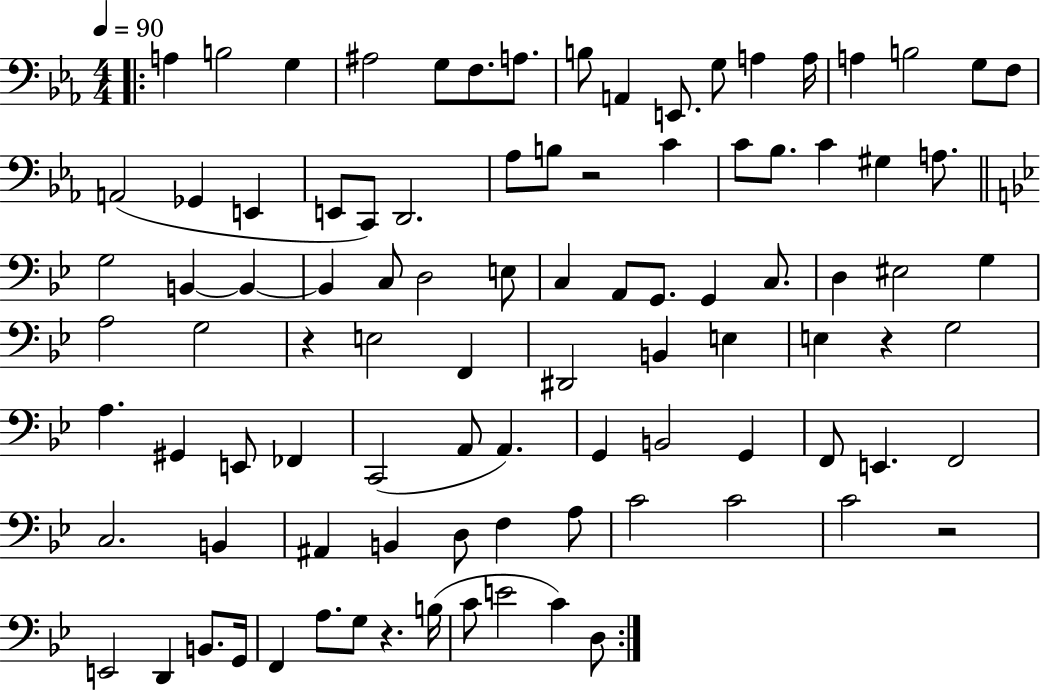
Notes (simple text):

A3/q B3/h G3/q A#3/h G3/e F3/e. A3/e. B3/e A2/q E2/e. G3/e A3/q A3/s A3/q B3/h G3/e F3/e A2/h Gb2/q E2/q E2/e C2/e D2/h. Ab3/e B3/e R/h C4/q C4/e Bb3/e. C4/q G#3/q A3/e. G3/h B2/q B2/q B2/q C3/e D3/h E3/e C3/q A2/e G2/e. G2/q C3/e. D3/q E#3/h G3/q A3/h G3/h R/q E3/h F2/q D#2/h B2/q E3/q E3/q R/q G3/h A3/q. G#2/q E2/e Fb2/q C2/h A2/e A2/q. G2/q B2/h G2/q F2/e E2/q. F2/h C3/h. B2/q A#2/q B2/q D3/e F3/q A3/e C4/h C4/h C4/h R/h E2/h D2/q B2/e. G2/s F2/q A3/e. G3/e R/q. B3/s C4/e E4/h C4/q D3/e